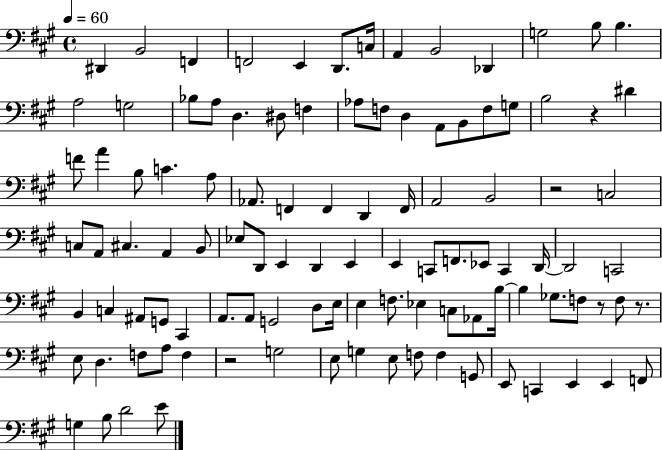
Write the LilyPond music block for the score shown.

{
  \clef bass
  \time 4/4
  \defaultTimeSignature
  \key a \major
  \tempo 4 = 60
  dis,4 b,2 f,4 | f,2 e,4 d,8. c16 | a,4 b,2 des,4 | g2 b8 b4. | \break a2 g2 | bes8 a8 d4. dis8 f4 | aes8 f8 d4 a,8 b,8 f8 g8 | b2 r4 dis'4 | \break f'8 a'4 b8 c'4. a8 | aes,8. f,4 f,4 d,4 f,16 | a,2 b,2 | r2 c2 | \break c8 a,8 cis4. a,4 b,8 | ees8 d,8 e,4 d,4 e,4 | e,4 c,8 f,8. ees,8 c,4 d,16~ | d,2 c,2 | \break b,4 c4 ais,8 g,8 cis,4 | a,8. a,8 g,2 d8 e16 | e4 f8. ees4 c8 aes,8 b16~ | b4 ges8. f8 r8 f8 r8. | \break e8 d4. f8 a8 f4 | r2 g2 | e8 g4 e8 f8 f4 g,8 | e,8 c,4 e,4 e,4 f,8 | \break g4 b8 d'2 e'8 | \bar "|."
}